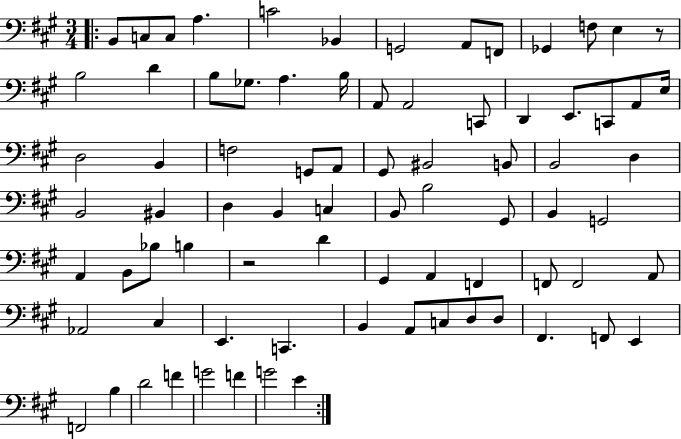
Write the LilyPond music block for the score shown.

{
  \clef bass
  \numericTimeSignature
  \time 3/4
  \key a \major
  \repeat volta 2 { \bar ".|:" b,8 c8 c8 a4. | c'2 bes,4 | g,2 a,8 f,8 | ges,4 f8 e4 r8 | \break b2 d'4 | b8 ges8. a4. b16 | a,8 a,2 c,8 | d,4 e,8. c,8 a,8 e16 | \break d2 b,4 | f2 g,8 a,8 | gis,8 bis,2 b,8 | b,2 d4 | \break b,2 bis,4 | d4 b,4 c4 | b,8 b2 gis,8 | b,4 g,2 | \break a,4 b,8 bes8 b4 | r2 d'4 | gis,4 a,4 f,4 | f,8 f,2 a,8 | \break aes,2 cis4 | e,4. c,4. | b,4 a,8 c8 d8 d8 | fis,4. f,8 e,4 | \break f,2 b4 | d'2 f'4 | g'2 f'4 | g'2 e'4 | \break }
}